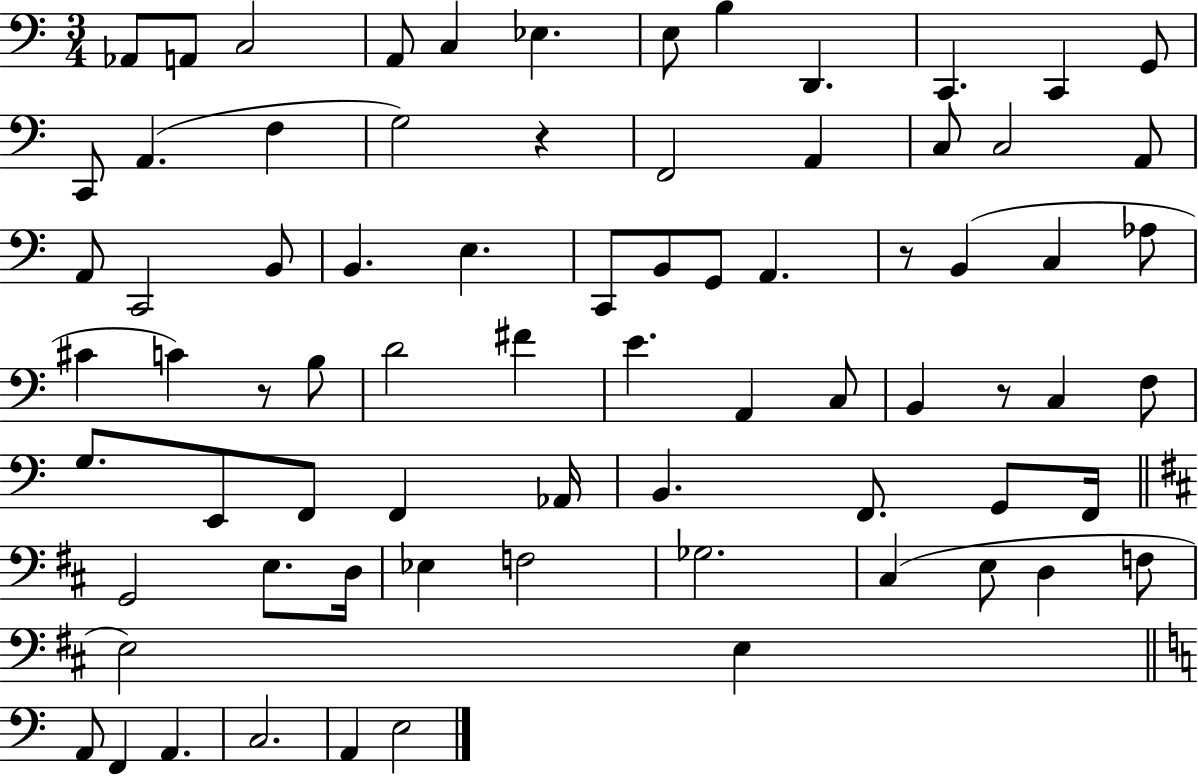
X:1
T:
M:3/4
L:1/8
K:C clef=bass
_A,, =A,, C,4 | A,, C,2 _E,3 | E, B,2 D,,3 | C,,3 C,,2 G,, |
C,, (A,,3 F,2 | G,4) z2 | F,,4 A,,2 | C, C,4 A,, |
A,, C,,4 B,, | B,,3 E,3 | C,, B,, G,, A,,3 | z (B,,2 C,2 _A, |
^C2 =C2) z B, | D4 ^F2 | E3 A,,2 C, | B,,2 z C,2 F, |
G,3/2 E,, F,, F,,2 _A,,/2 | B,,3 F,,3/2 G,, F,,/2 ||
K:D clef=bass
G,,4 E,3/2 D,/2 | _E,2 =F,4 | _G,6 | (C,2 E, D,2 =F, |
E,4) E,2 ||
K:C clef=bass
A,, F,,2 A,,3 | C,6 | A,,2 E,4 |]